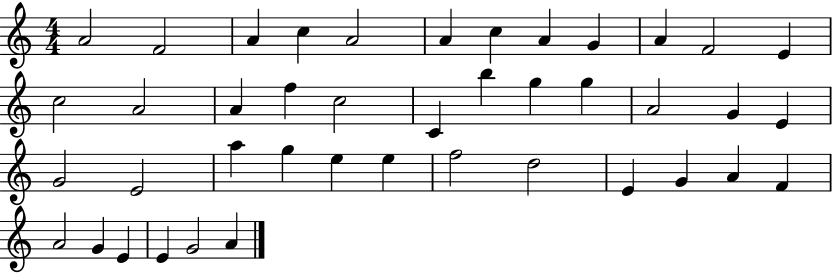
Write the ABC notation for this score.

X:1
T:
M:4/4
L:1/8
K:C
A4 F4 | A2 c2 A4 | A2 c2 A2 G2 | A2 F4 E2 |
c4 A4 | A2 f2 c4 | C2 b2 g2 g2 | A4 G2 E2 |
G4 E4 | a2 g2 e2 e2 | f4 d4 | E2 G2 A2 F2 |
A4 G2 E2 | E2 G4 A2 |]